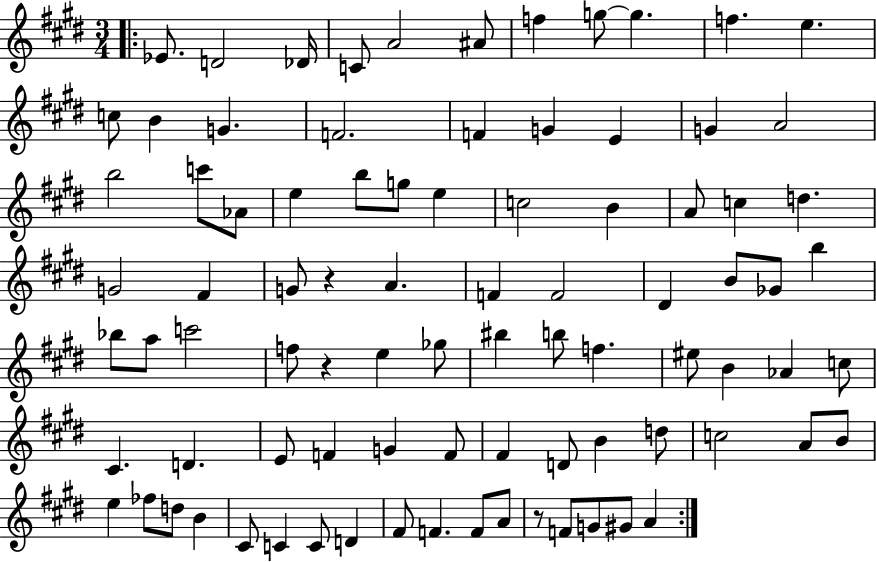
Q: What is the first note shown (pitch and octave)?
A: Eb4